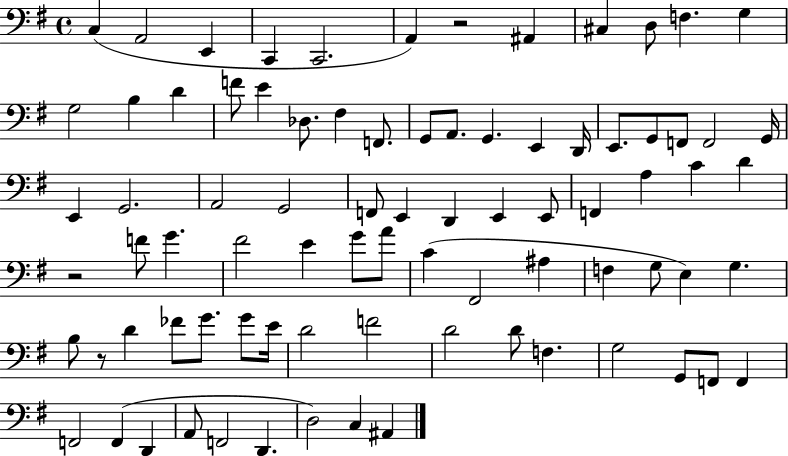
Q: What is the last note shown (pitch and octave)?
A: A#2